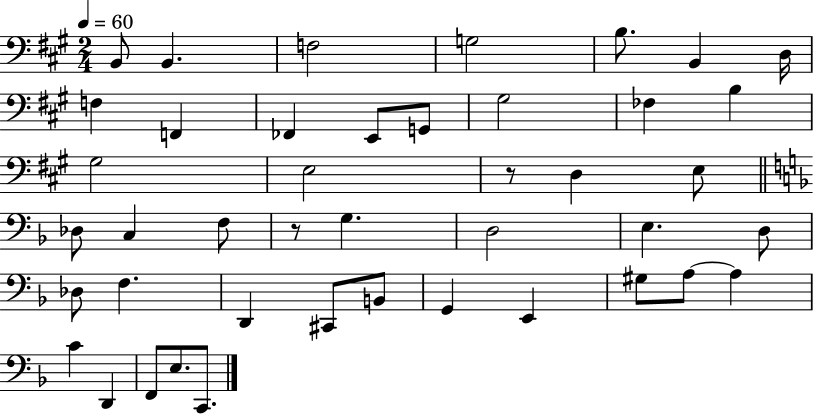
{
  \clef bass
  \numericTimeSignature
  \time 2/4
  \key a \major
  \tempo 4 = 60
  b,8 b,4. | f2 | g2 | b8. b,4 d16 | \break f4 f,4 | fes,4 e,8 g,8 | gis2 | fes4 b4 | \break gis2 | e2 | r8 d4 e8 | \bar "||" \break \key f \major des8 c4 f8 | r8 g4. | d2 | e4. d8 | \break des8 f4. | d,4 cis,8 b,8 | g,4 e,4 | gis8 a8~ a4 | \break c'4 d,4 | f,8 e8. c,8. | \bar "|."
}